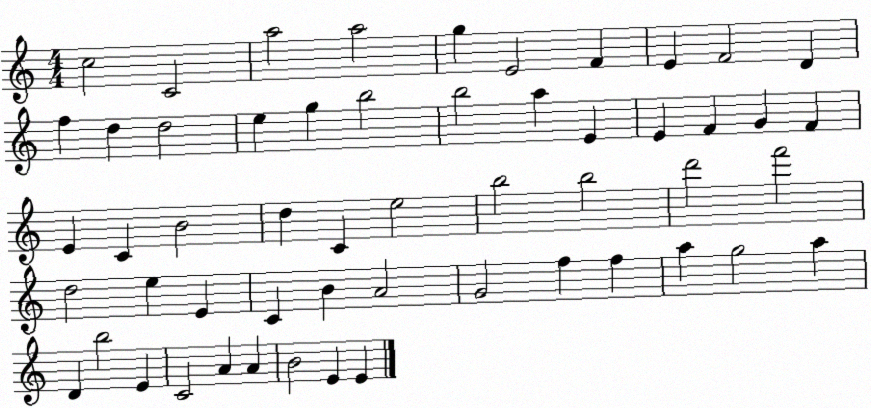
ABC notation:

X:1
T:
M:4/4
L:1/8
K:C
c4 C4 | a4 a4 | g2 E4 F2 | E2 F4 D2 |
f2 d2 d4 | e2 g2 b4 | b4 a2 E2 | E2 F2 G2 F2 |
E2 C2 B4 | d2 C2 e4 | b4 b4 | d'4 f'4 |
d4 e2 E2 | C2 B2 A4 | G4 f2 f2 | a2 g4 a2 |
D2 b4 E2 | C4 A2 A2 | B4 E2 E2 |]